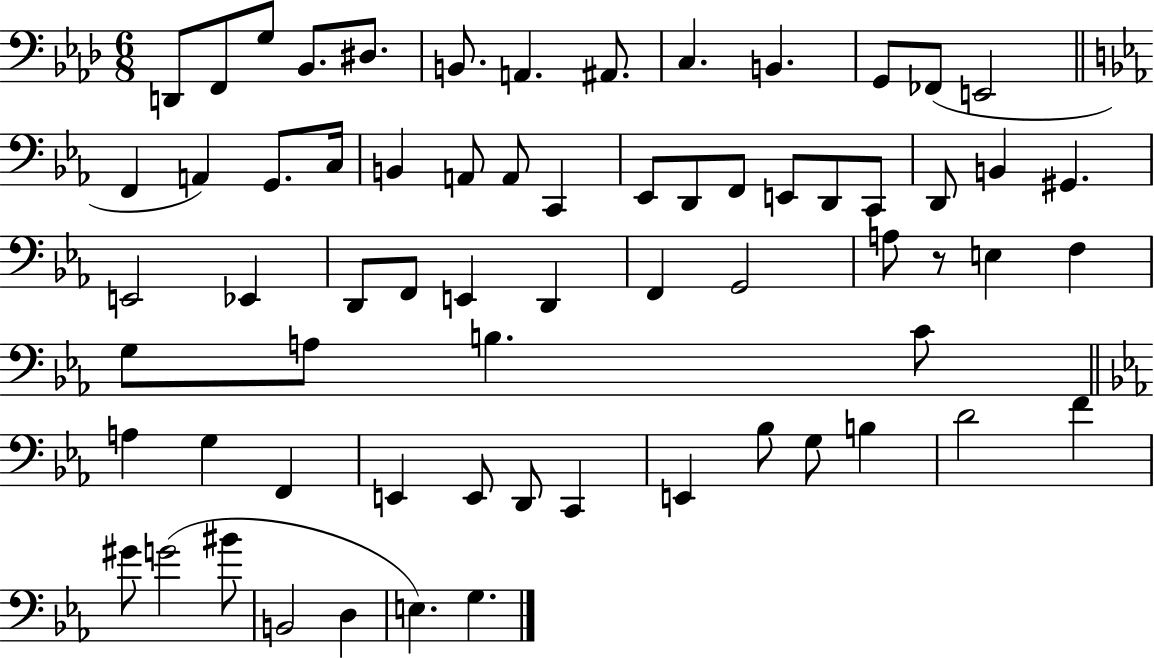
{
  \clef bass
  \numericTimeSignature
  \time 6/8
  \key aes \major
  d,8 f,8 g8 bes,8. dis8. | b,8. a,4. ais,8. | c4. b,4. | g,8 fes,8( e,2 | \break \bar "||" \break \key c \minor f,4 a,4) g,8. c16 | b,4 a,8 a,8 c,4 | ees,8 d,8 f,8 e,8 d,8 c,8 | d,8 b,4 gis,4. | \break e,2 ees,4 | d,8 f,8 e,4 d,4 | f,4 g,2 | a8 r8 e4 f4 | \break g8 a8 b4. c'8 | \bar "||" \break \key c \minor a4 g4 f,4 | e,4 e,8 d,8 c,4 | e,4 bes8 g8 b4 | d'2 f'4 | \break gis'8 g'2( bis'8 | b,2 d4 | e4.) g4. | \bar "|."
}